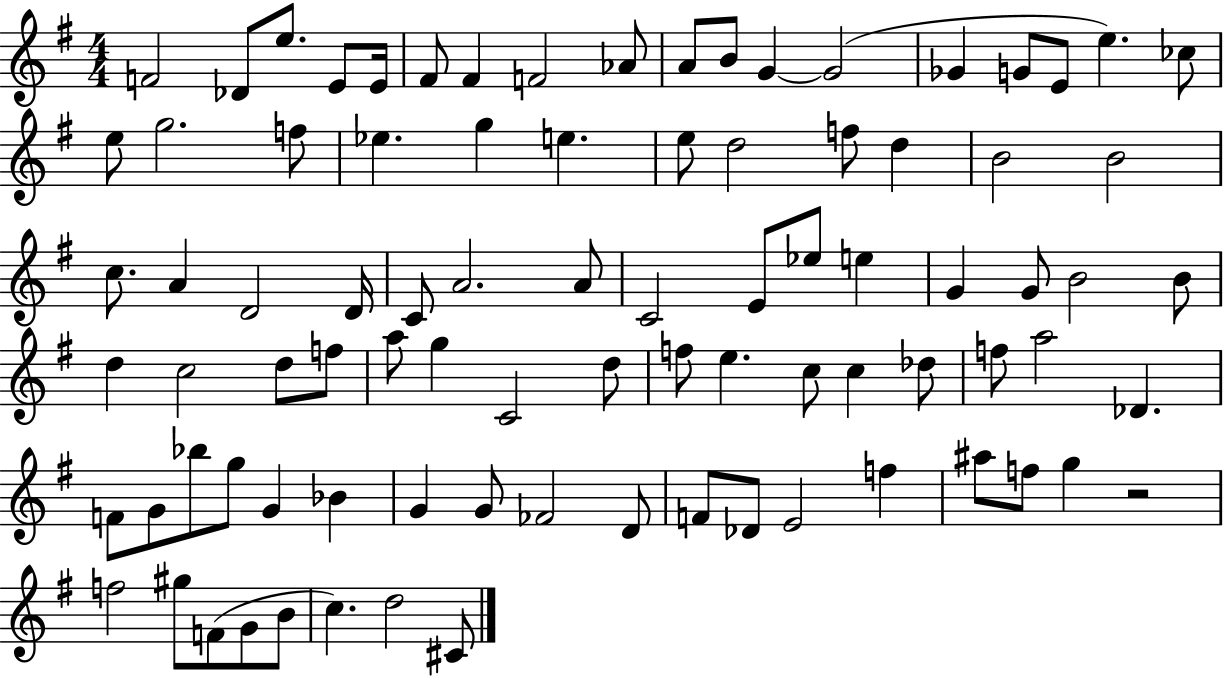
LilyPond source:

{
  \clef treble
  \numericTimeSignature
  \time 4/4
  \key g \major
  f'2 des'8 e''8. e'8 e'16 | fis'8 fis'4 f'2 aes'8 | a'8 b'8 g'4~ g'2( | ges'4 g'8 e'8 e''4.) ces''8 | \break e''8 g''2. f''8 | ees''4. g''4 e''4. | e''8 d''2 f''8 d''4 | b'2 b'2 | \break c''8. a'4 d'2 d'16 | c'8 a'2. a'8 | c'2 e'8 ees''8 e''4 | g'4 g'8 b'2 b'8 | \break d''4 c''2 d''8 f''8 | a''8 g''4 c'2 d''8 | f''8 e''4. c''8 c''4 des''8 | f''8 a''2 des'4. | \break f'8 g'8 bes''8 g''8 g'4 bes'4 | g'4 g'8 fes'2 d'8 | f'8 des'8 e'2 f''4 | ais''8 f''8 g''4 r2 | \break f''2 gis''8 f'8( g'8 b'8 | c''4.) d''2 cis'8 | \bar "|."
}